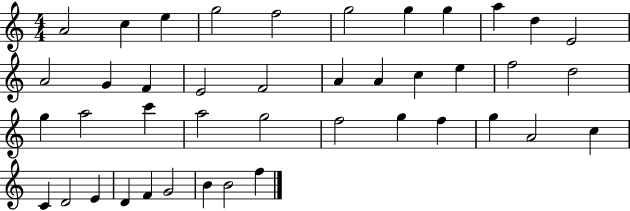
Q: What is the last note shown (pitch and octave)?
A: F5